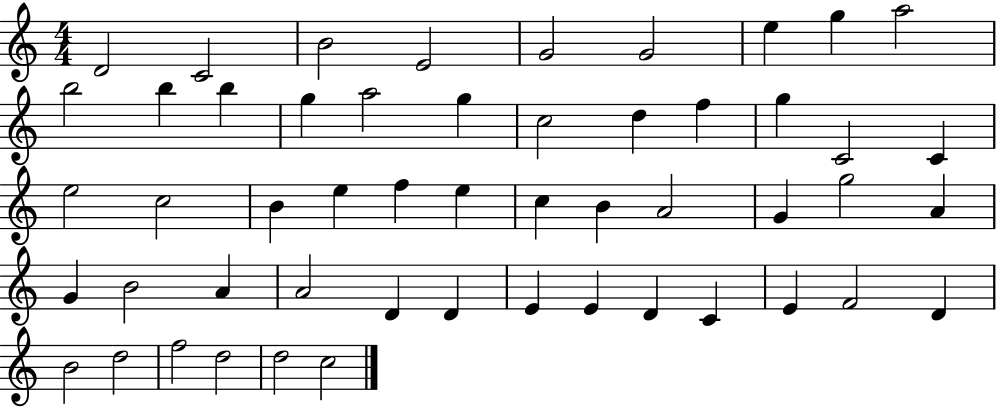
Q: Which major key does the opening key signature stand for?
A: C major